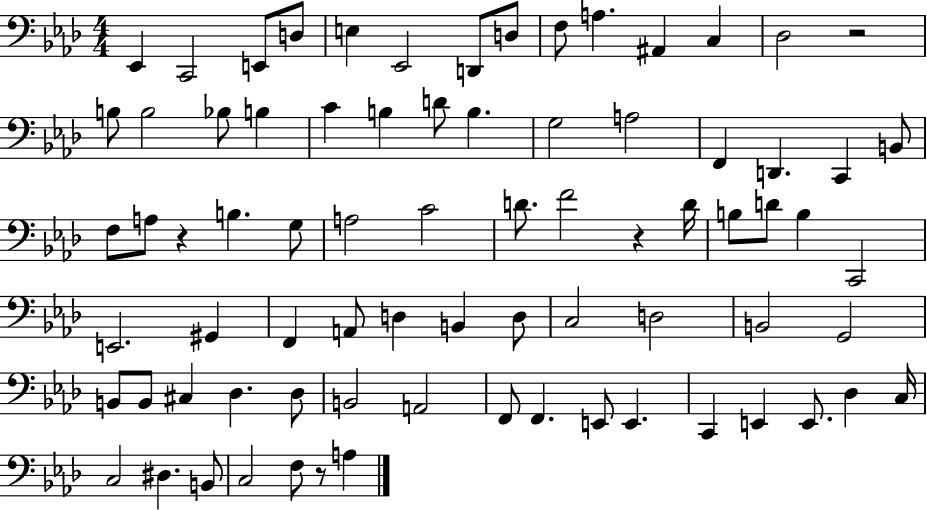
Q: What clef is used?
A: bass